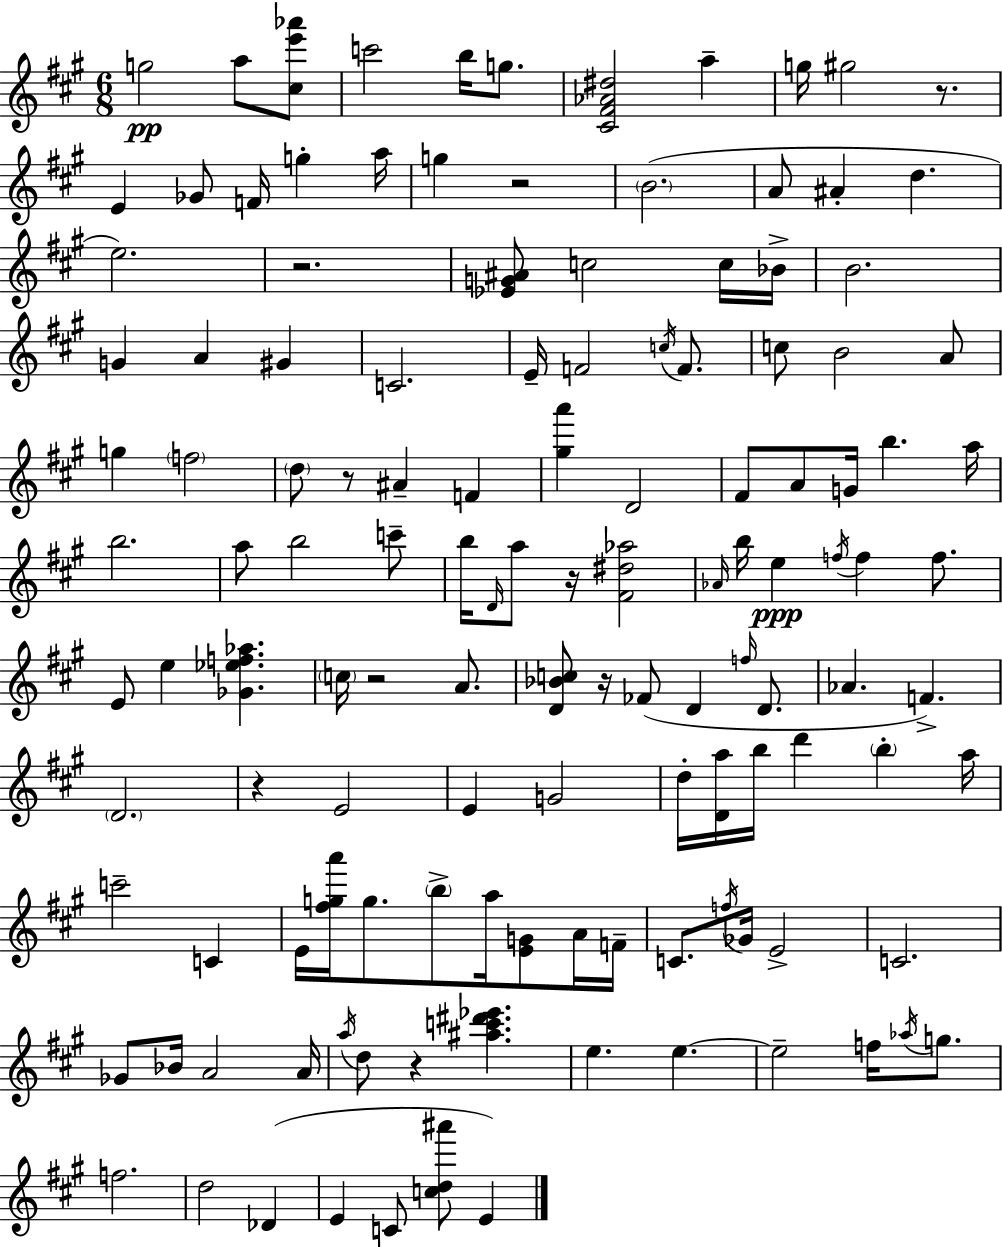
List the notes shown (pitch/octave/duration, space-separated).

G5/h A5/e [C#5,E6,Ab6]/e C6/h B5/s G5/e. [C#4,F#4,Ab4,D#5]/h A5/q G5/s G#5/h R/e. E4/q Gb4/e F4/s G5/q A5/s G5/q R/h B4/h. A4/e A#4/q D5/q. E5/h. R/h. [Eb4,G4,A#4]/e C5/h C5/s Bb4/s B4/h. G4/q A4/q G#4/q C4/h. E4/s F4/h {C5/s} F4/e. C5/e B4/h A4/e G5/q F5/h D5/e R/e A#4/q F4/q [G#5,A6]/q D4/h F#4/e A4/e G4/s B5/q. A5/s B5/h. A5/e B5/h C6/e B5/s {D4/s} A5/e R/s [F#4,D#5,Ab5]/h {Ab4/s} B5/s E5/q {F5/s} F5/q F5/e. E4/e E5/q [Gb4,Eb5,F5,Ab5]/q. C5/s R/h A4/e. [D4,Bb4,C5]/e R/s Fb4/e D4/q {F5/s} D4/e. Ab4/q. F4/q. D4/h. R/q E4/h E4/q G4/h D5/s [D4,A5]/s B5/s D6/q B5/q A5/s C6/h C4/q E4/s [F#5,G5,A6]/s G5/e. B5/e A5/s [E4,G4]/e A4/s F4/s C4/e. {F5/s} Gb4/s E4/h C4/h. Gb4/e Bb4/s A4/h A4/s {A5/s} D5/e R/q [A#5,C6,D#6,Eb6]/q. E5/q. E5/q. E5/h F5/s {Ab5/s} G5/e. F5/h. D5/h Db4/q E4/q C4/e [C5,D5,A#6]/e E4/q